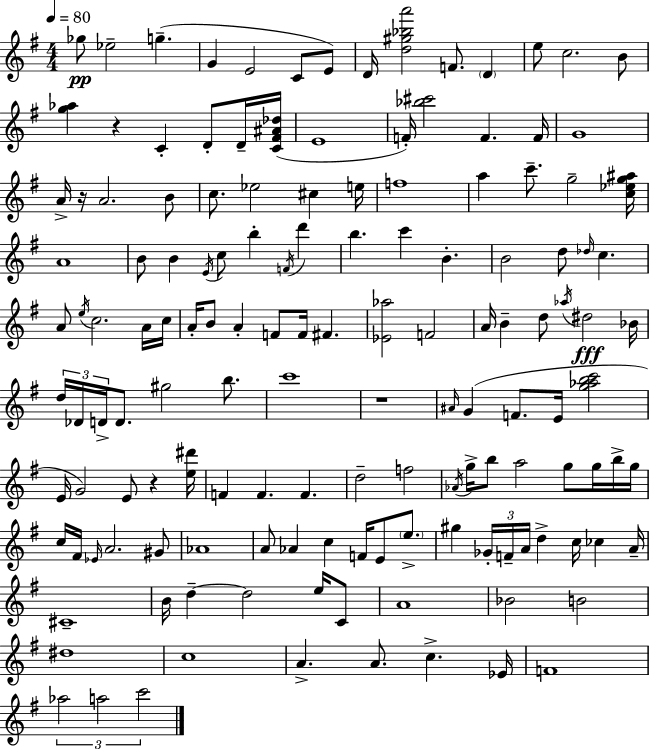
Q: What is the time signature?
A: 4/4